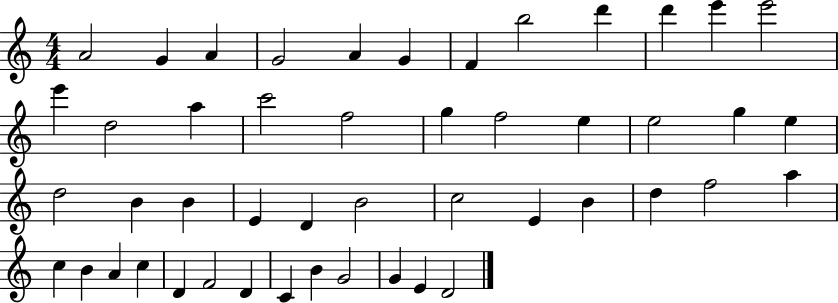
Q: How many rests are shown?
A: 0